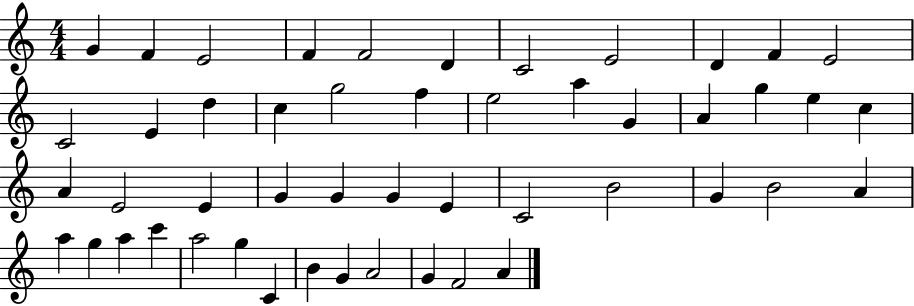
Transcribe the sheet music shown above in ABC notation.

X:1
T:
M:4/4
L:1/8
K:C
G2 F2 E4 | F2 F4 D2 | C4 E4 | D2 F2 E4 |
C4 E2 d2 | c2 g4 f2 | e4 a2 G2 | A2 g2 e2 c2 |
A2 E4 E2 | G2 G2 G2 E2 | C4 B4 | G2 B4 A2 |
a2 g2 a2 c'2 | a4 g2 C2 | B2 G2 A4 | G2 F4 A2 |]